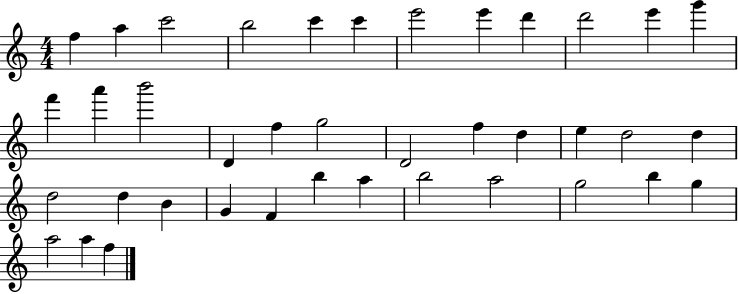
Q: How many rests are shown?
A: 0